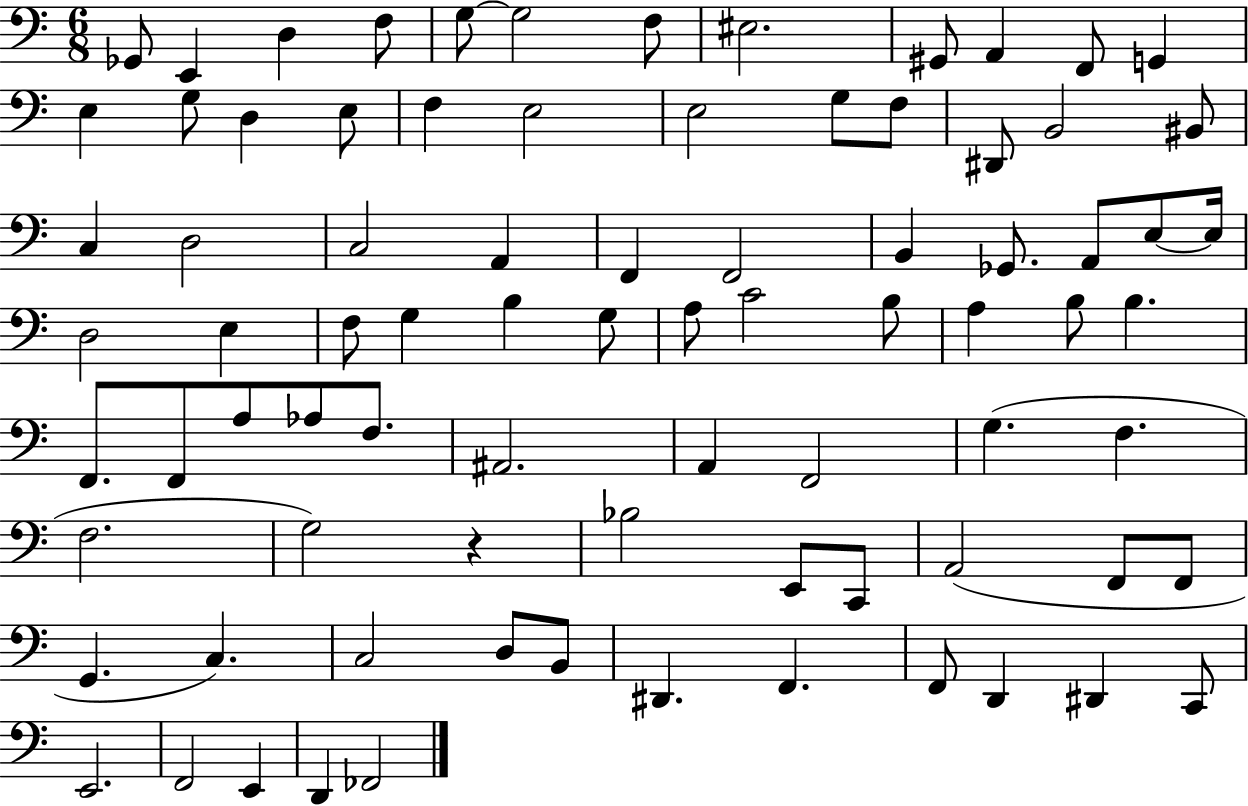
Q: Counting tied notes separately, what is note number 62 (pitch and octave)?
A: C2